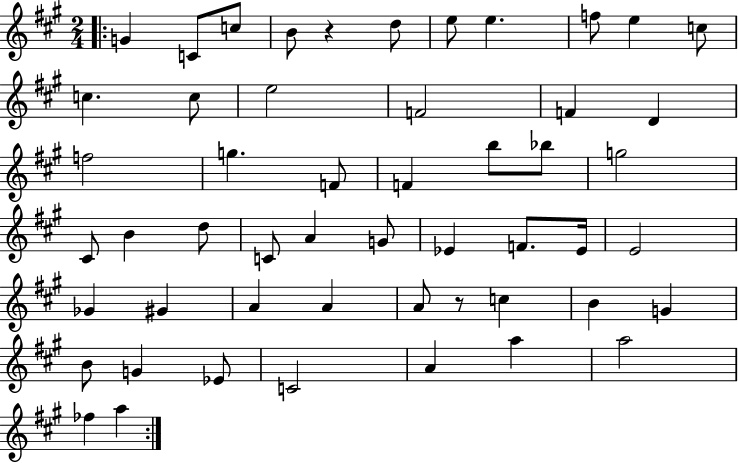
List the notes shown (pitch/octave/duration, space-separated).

G4/q C4/e C5/e B4/e R/q D5/e E5/e E5/q. F5/e E5/q C5/e C5/q. C5/e E5/h F4/h F4/q D4/q F5/h G5/q. F4/e F4/q B5/e Bb5/e G5/h C#4/e B4/q D5/e C4/e A4/q G4/e Eb4/q F4/e. Eb4/s E4/h Gb4/q G#4/q A4/q A4/q A4/e R/e C5/q B4/q G4/q B4/e G4/q Eb4/e C4/h A4/q A5/q A5/h Fb5/q A5/q